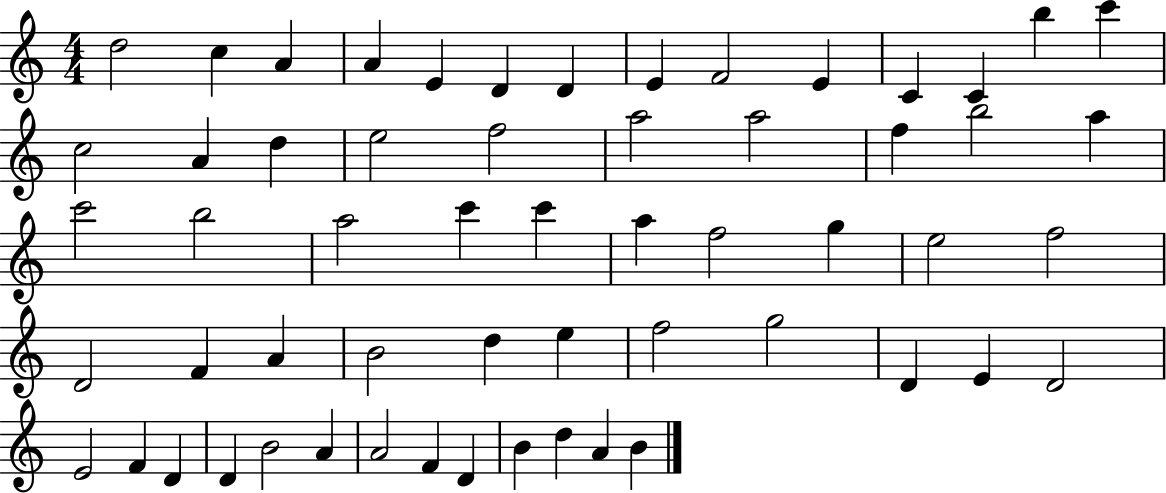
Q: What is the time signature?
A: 4/4